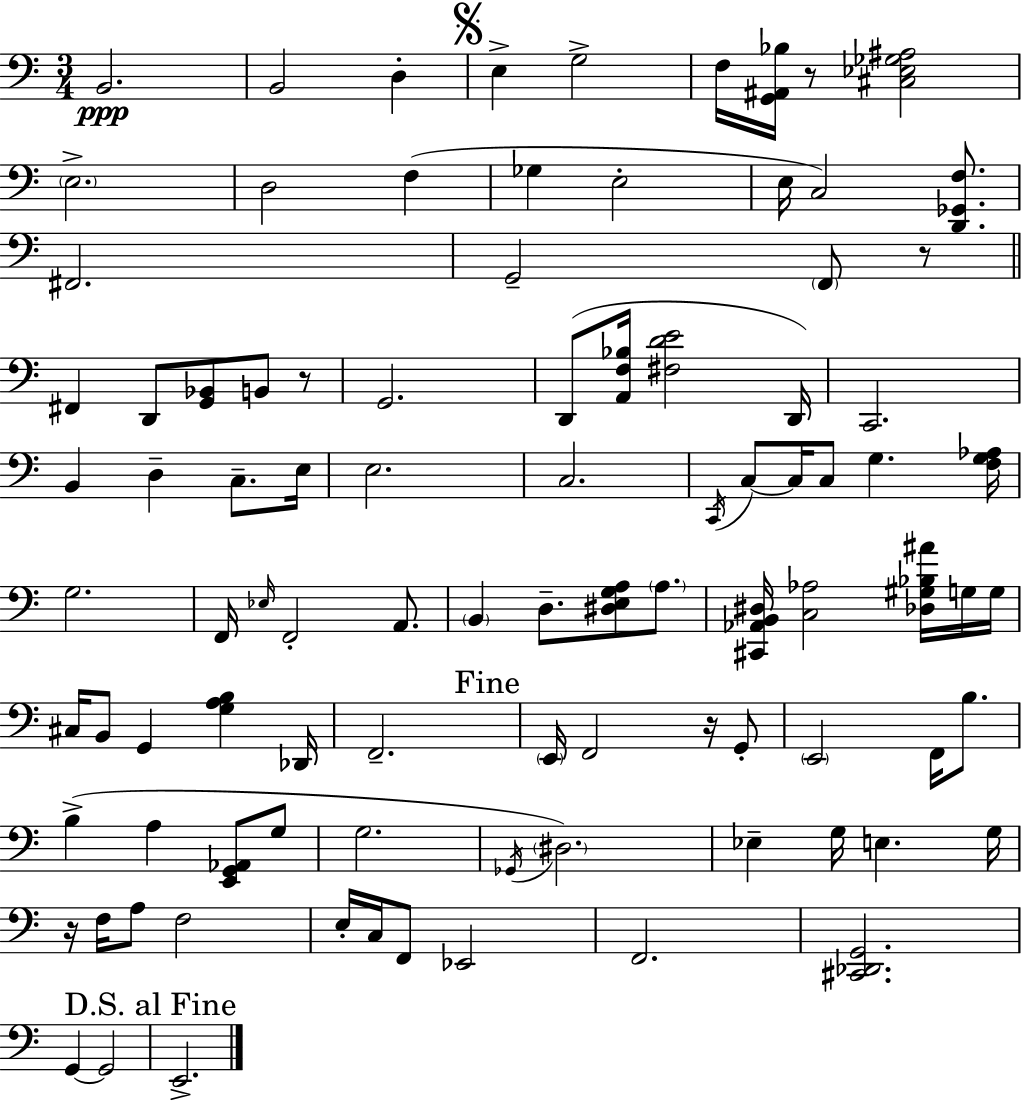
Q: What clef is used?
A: bass